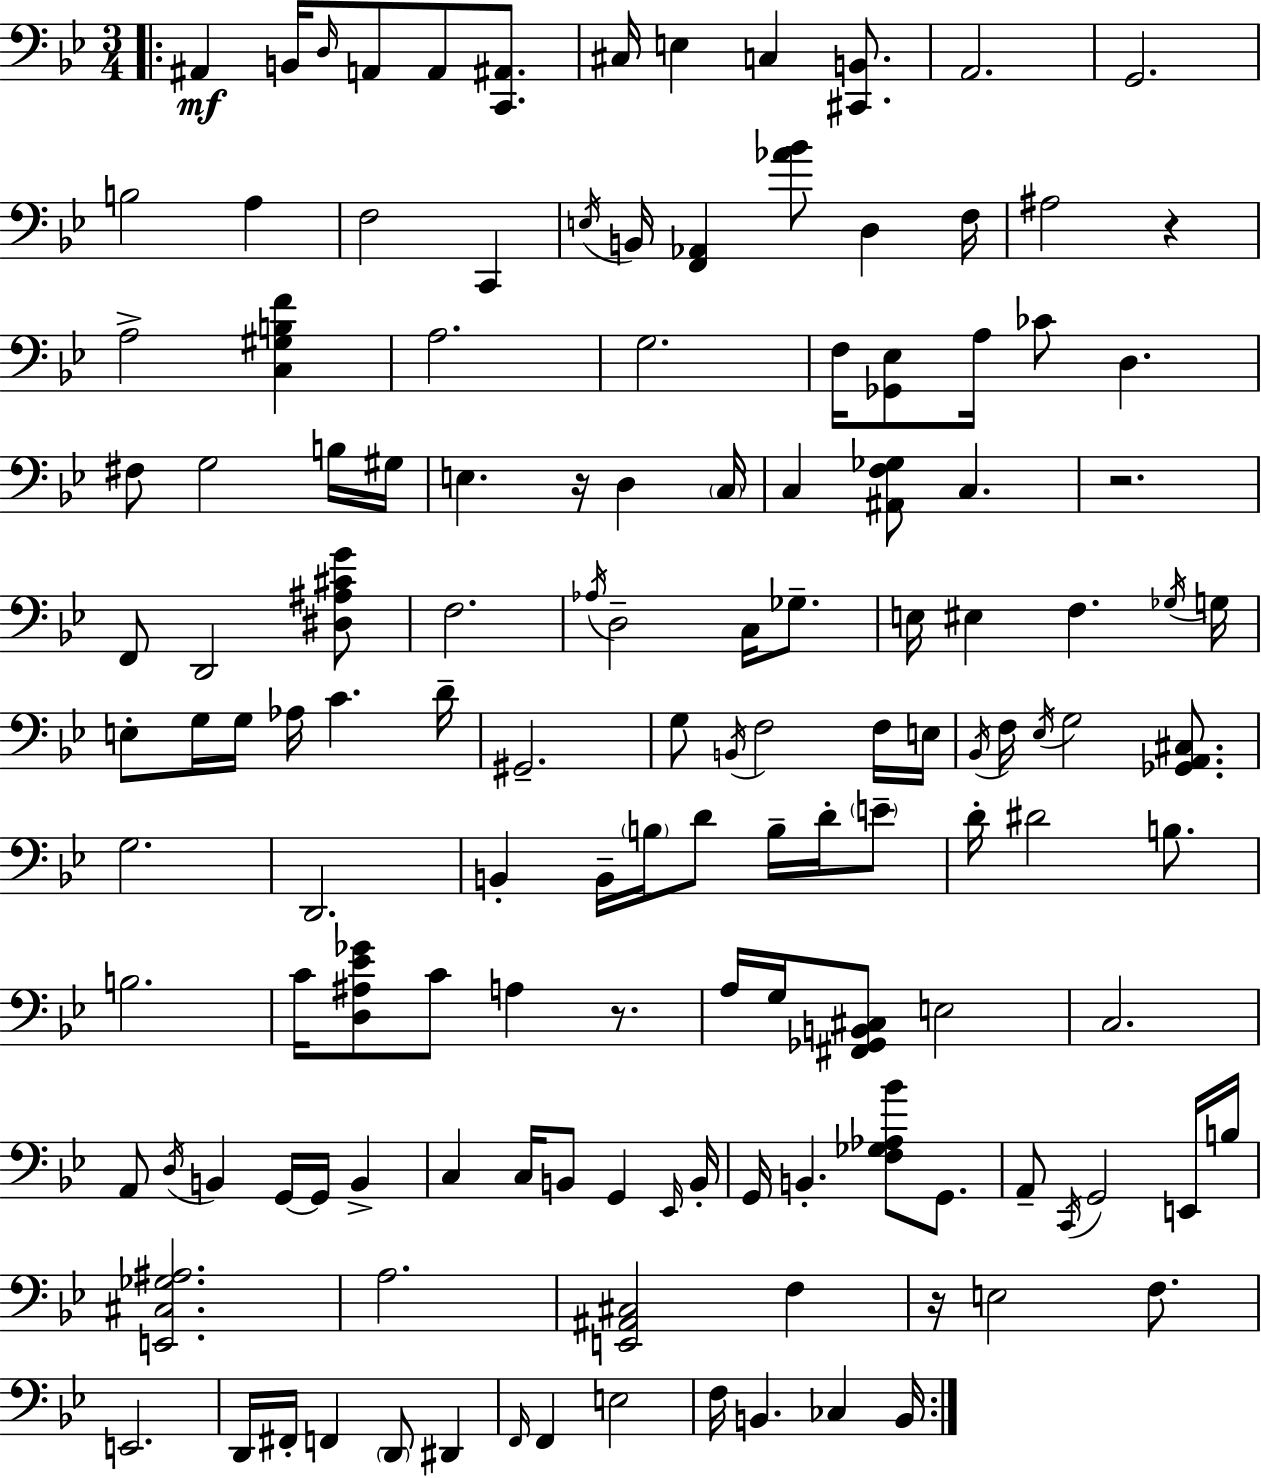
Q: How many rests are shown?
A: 5